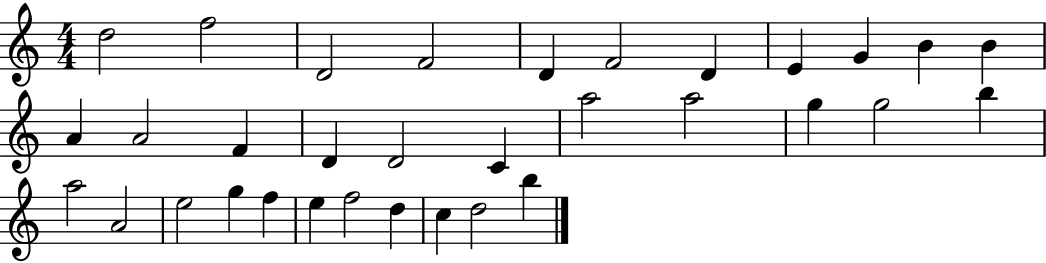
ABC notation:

X:1
T:
M:4/4
L:1/8
K:C
d4 f4 | D4 F4 | D2 F4 D2 | E2 G2 B2 B2 |
A2 A4 F2 | D2 D4 C2 | a4 a4 | g2 g4 b2 |
a4 A4 | e4 g2 f2 | e2 f4 d2 | c2 d4 b2 |]